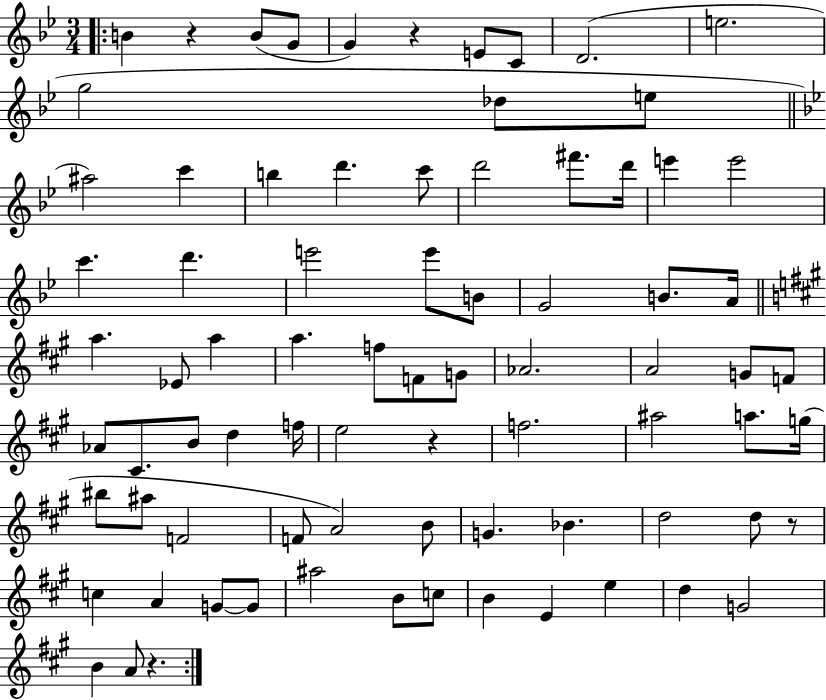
{
  \clef treble
  \numericTimeSignature
  \time 3/4
  \key bes \major
  \repeat volta 2 { \bar ".|:" b'4 r4 b'8( g'8 | g'4) r4 e'8 c'8 | d'2.( | e''2. | \break g''2 des''8 e''8 | \bar "||" \break \key bes \major ais''2) c'''4 | b''4 d'''4. c'''8 | d'''2 fis'''8. d'''16 | e'''4 e'''2 | \break c'''4. d'''4. | e'''2 e'''8 b'8 | g'2 b'8. a'16 | \bar "||" \break \key a \major a''4. ees'8 a''4 | a''4. f''8 f'8 g'8 | aes'2. | a'2 g'8 f'8 | \break aes'8 cis'8. b'8 d''4 f''16 | e''2 r4 | f''2. | ais''2 a''8. g''16( | \break bis''8 ais''8 f'2 | f'8 a'2) b'8 | g'4. bes'4. | d''2 d''8 r8 | \break c''4 a'4 g'8~ g'8 | ais''2 b'8 c''8 | b'4 e'4 e''4 | d''4 g'2 | \break b'4 a'8 r4. | }
}